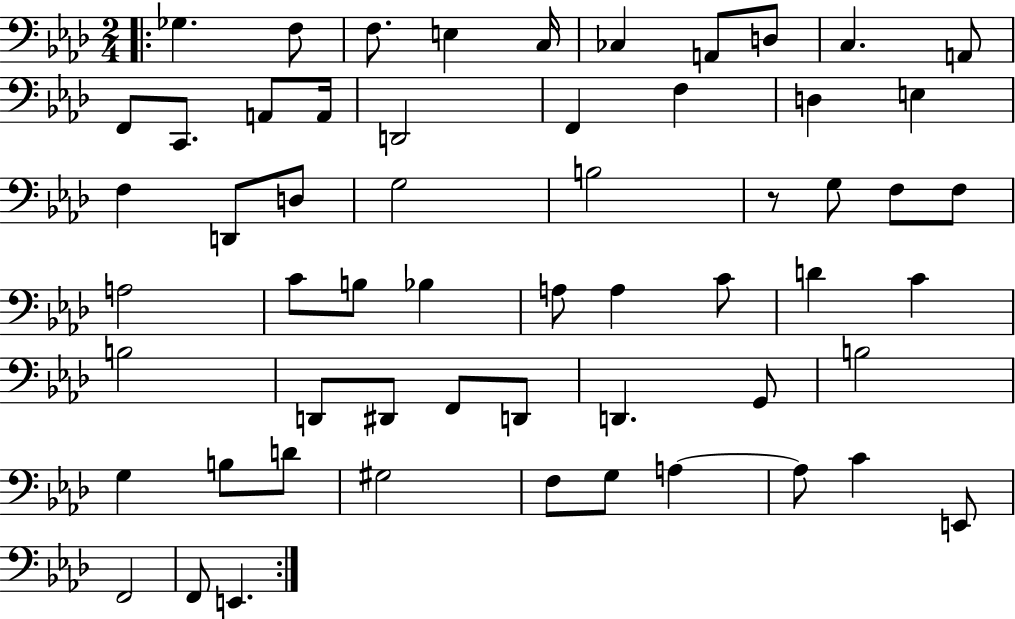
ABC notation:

X:1
T:
M:2/4
L:1/8
K:Ab clef=bass
|: _G,3 F, | F,3/2 =E,2 C,/2 | _C,2 =A,, =D, | C,3 =A,, |
F,, C,,3/2 =A,, =A,,/2 | =D,,4 | F,,2 F,2 | =D,2 =E,2 |
F,2 =D,, =D, | G,4 | =B,4 | z G, F, F, |
=A,4 | C =B, _B,2 | =A, =A,2 C | =D2 C2 |
=B,4 | =D,, ^D,, F,, =D,, | =D,,3 G,, | =B,4 |
G,2 =B, =D | ^G,4 | F, G, =A,2- | =A, C2 =E,, |
F,,4 | F,, =E,,3 :|